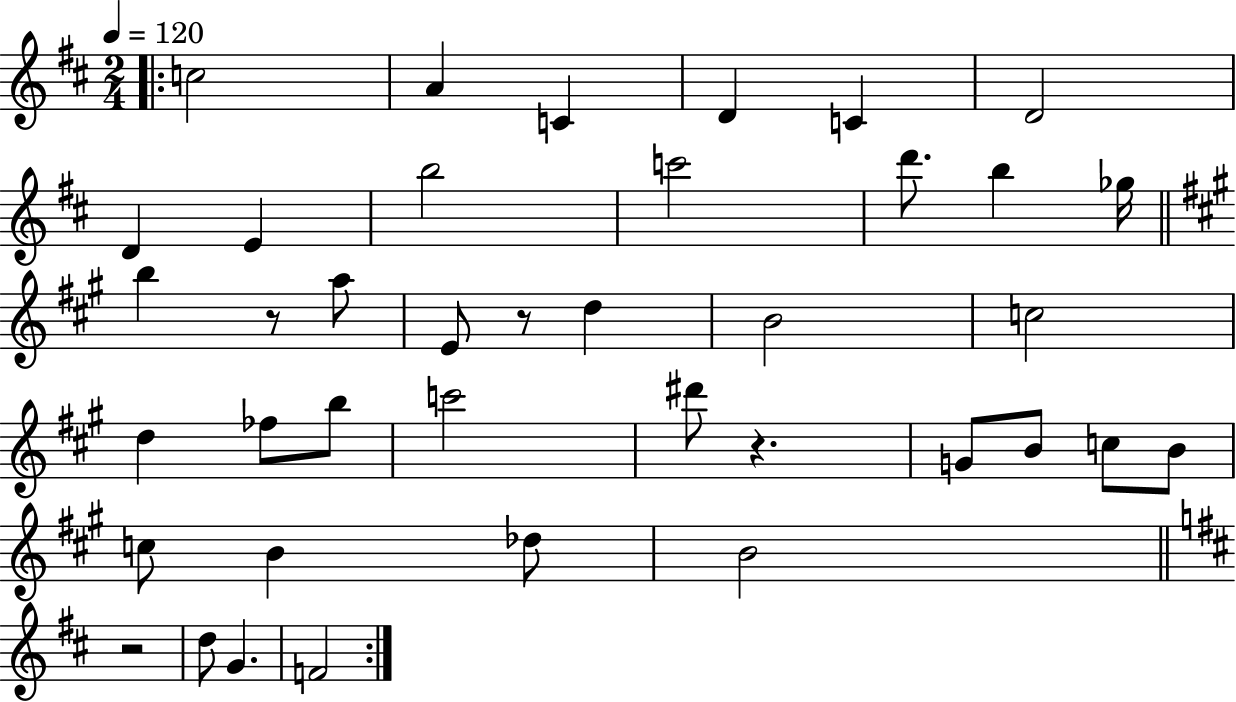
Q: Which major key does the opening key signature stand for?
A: D major